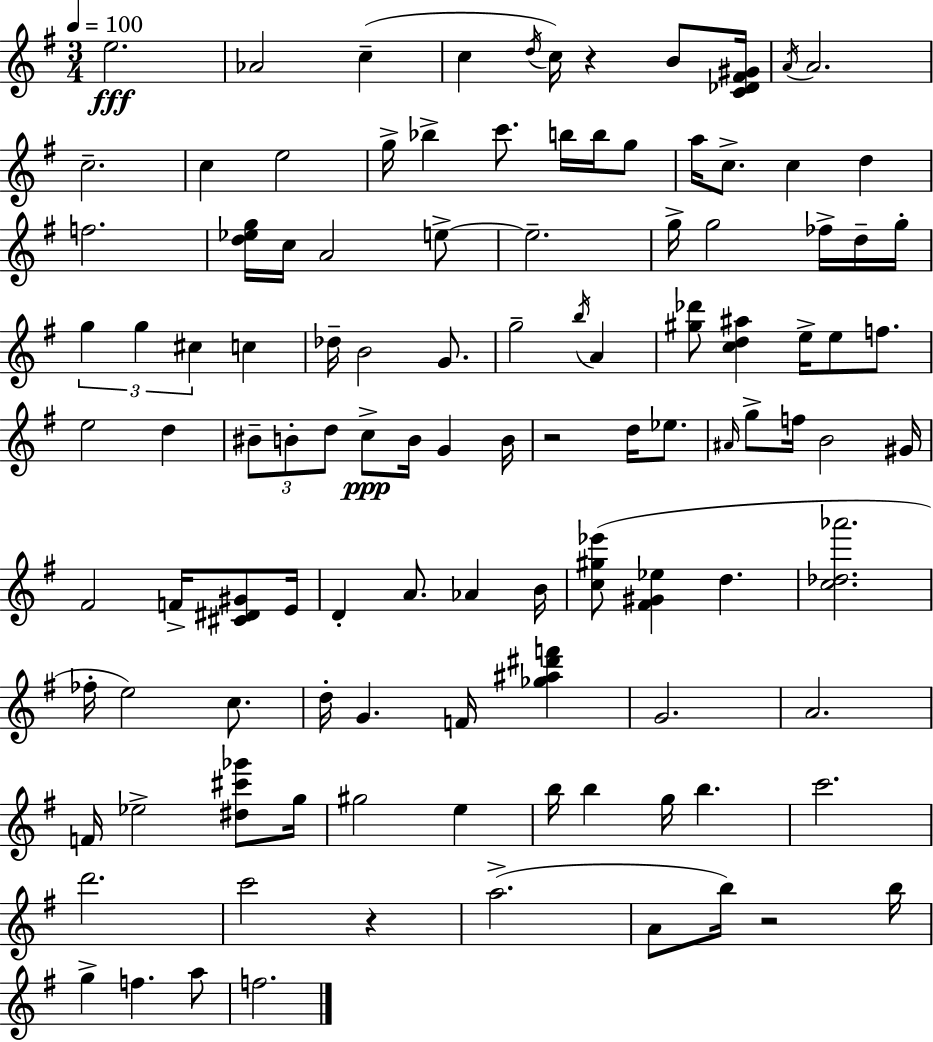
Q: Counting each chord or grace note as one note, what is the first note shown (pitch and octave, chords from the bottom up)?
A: E5